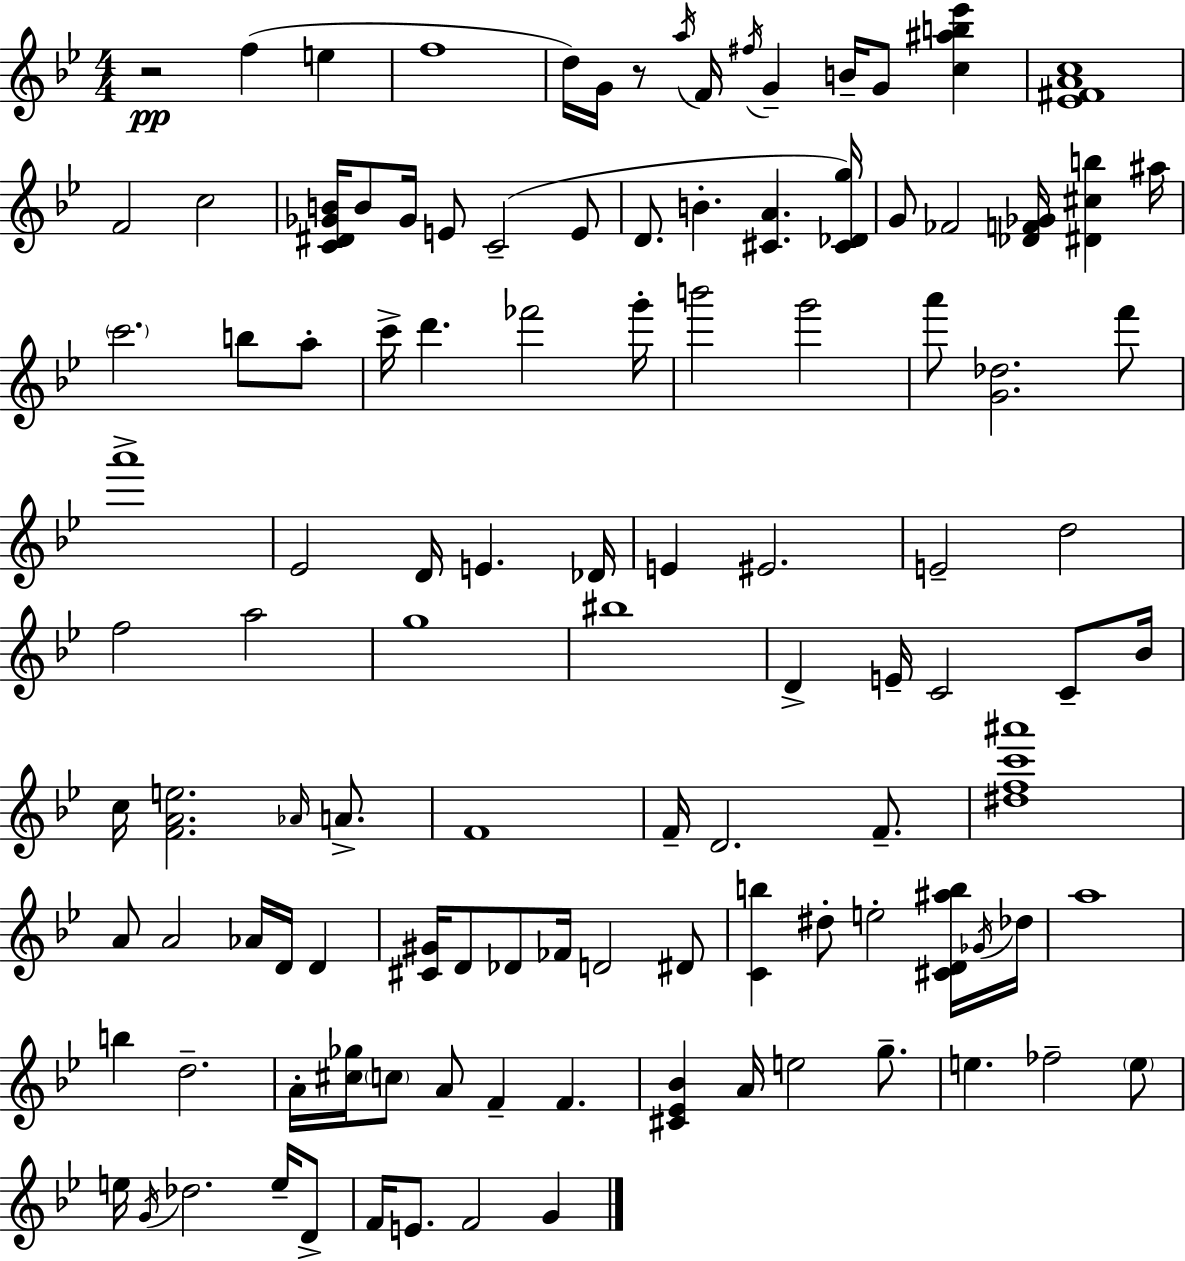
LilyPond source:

{
  \clef treble
  \numericTimeSignature
  \time 4/4
  \key bes \major
  r2\pp f''4( e''4 | f''1 | d''16) g'16 r8 \acciaccatura { a''16 } f'16 \acciaccatura { fis''16 } g'4-- b'16-- g'8 <c'' ais'' b'' ees'''>4 | <ees' fis' a' c''>1 | \break f'2 c''2 | <c' dis' ges' b'>16 b'8 ges'16 e'8 c'2--( e'8 | d'8. b'4.-. <cis' a'>4. <cis' des' g''>16) | g'8 fes'2 <des' f' ges'>16 <dis' cis'' b''>4 ais''16 | \break \parenthesize c'''2. b''8 a''8-. | c'''16-> d'''4. fes'''2 g'''16-. | b'''2 g'''2 | a'''8 <g' des''>2. f'''8 | \break a'''1-> | ees'2 d'16 e'4. des'16 | e'4 eis'2. | e'2-- d''2 | \break f''2 a''2 | g''1 | bis''1 | d'4-> e'16-- c'2 c'8-- bes'16 | \break c''16 <f' a' e''>2. \grace { aes'16 } a'8.-> | f'1 | f'16-- d'2. f'8.-- | <dis'' f'' c''' ais'''>1 | \break a'8 a'2 aes'16 d'16 d'4 | <cis' gis'>16 d'8 des'8 fes'16 d'2 dis'8 | <c' b''>4 dis''8-. e''2-. <cis' d' ais'' b''>16 \acciaccatura { ges'16 } des''16 | a''1 | \break b''4 d''2.-- | a'16-. <cis'' ges''>16 \parenthesize c''8 a'8 f'4-- f'4. | <cis' ees' bes'>4 a'16 e''2 g''8.-- | e''4. fes''2-- \parenthesize e''8 | \break e''16 \acciaccatura { g'16 } des''2. e''16-- d'8-> | f'16 e'8. f'2 g'4 | \bar "|."
}